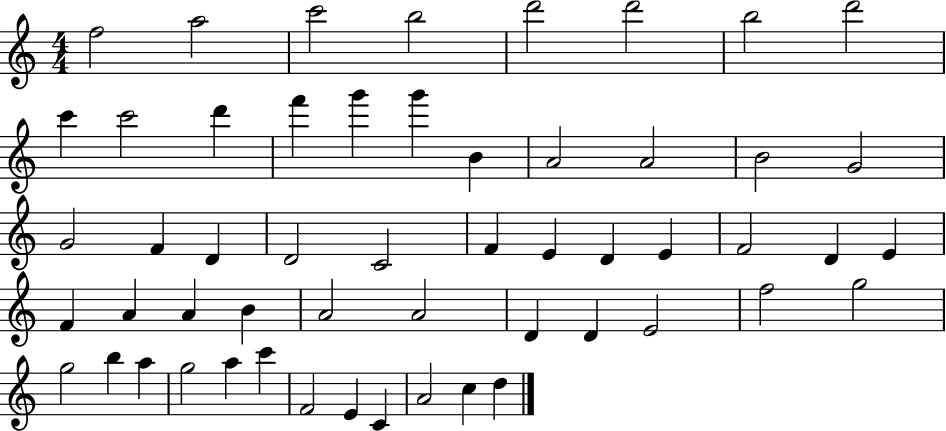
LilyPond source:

{
  \clef treble
  \numericTimeSignature
  \time 4/4
  \key c \major
  f''2 a''2 | c'''2 b''2 | d'''2 d'''2 | b''2 d'''2 | \break c'''4 c'''2 d'''4 | f'''4 g'''4 g'''4 b'4 | a'2 a'2 | b'2 g'2 | \break g'2 f'4 d'4 | d'2 c'2 | f'4 e'4 d'4 e'4 | f'2 d'4 e'4 | \break f'4 a'4 a'4 b'4 | a'2 a'2 | d'4 d'4 e'2 | f''2 g''2 | \break g''2 b''4 a''4 | g''2 a''4 c'''4 | f'2 e'4 c'4 | a'2 c''4 d''4 | \break \bar "|."
}